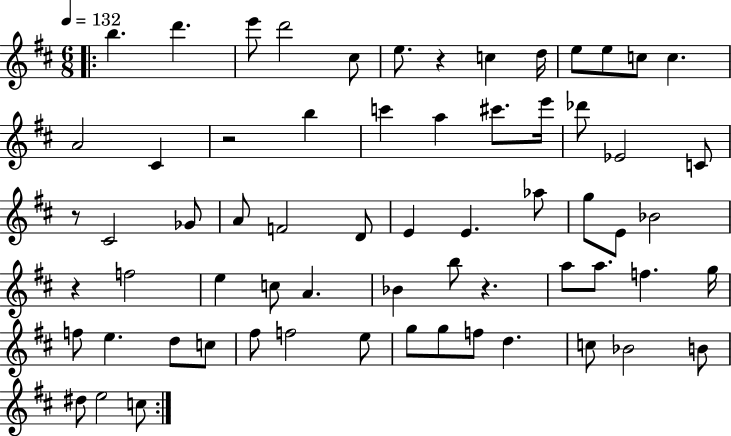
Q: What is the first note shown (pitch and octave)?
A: B5